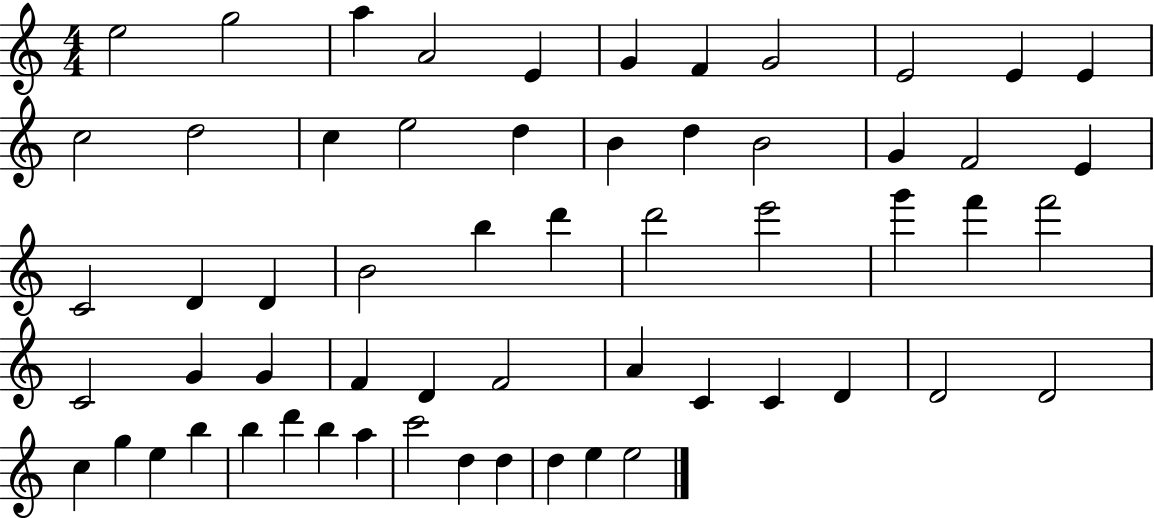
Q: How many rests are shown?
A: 0